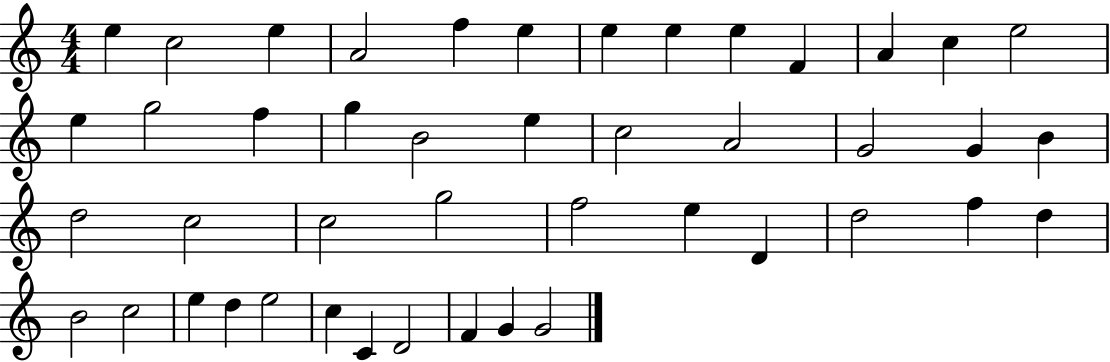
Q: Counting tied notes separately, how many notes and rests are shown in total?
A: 45